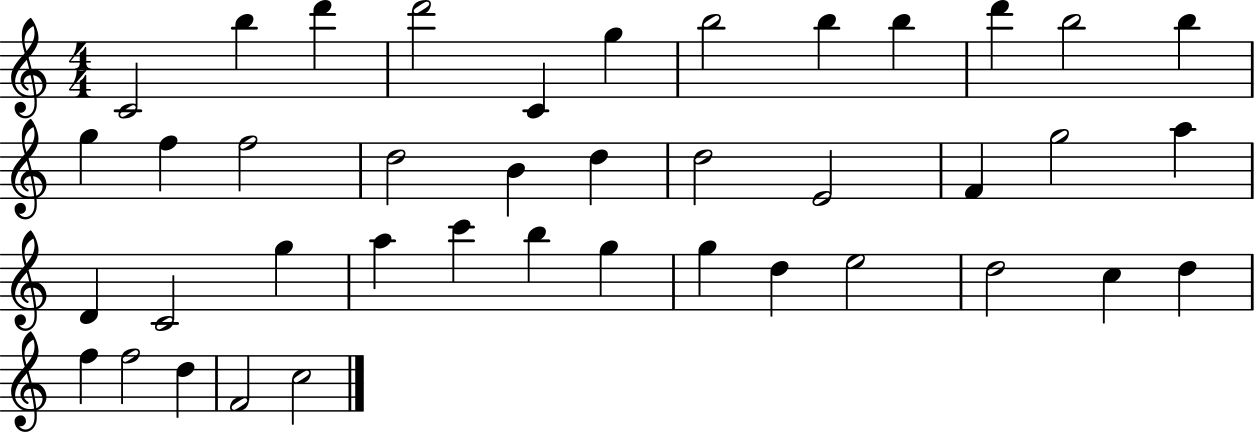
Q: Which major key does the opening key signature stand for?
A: C major